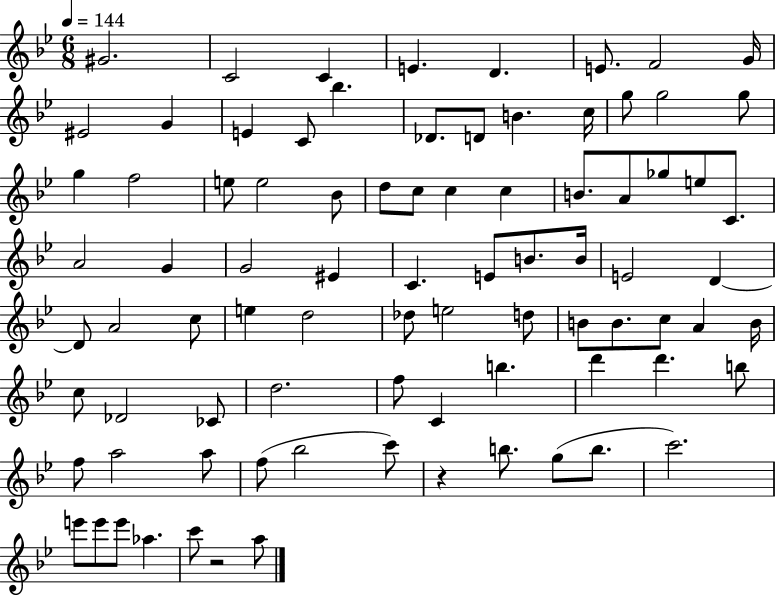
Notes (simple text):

G#4/h. C4/h C4/q E4/q. D4/q. E4/e. F4/h G4/s E#4/h G4/q E4/q C4/e Bb5/q. Db4/e. D4/e B4/q. C5/s G5/e G5/h G5/e G5/q F5/h E5/e E5/h Bb4/e D5/e C5/e C5/q C5/q B4/e. A4/e Gb5/e E5/e C4/e. A4/h G4/q G4/h E#4/q C4/q. E4/e B4/e. B4/s E4/h D4/q D4/e A4/h C5/e E5/q D5/h Db5/e E5/h D5/e B4/e B4/e. C5/e A4/q B4/s C5/e Db4/h Cb4/e D5/h. F5/e C4/q B5/q. D6/q D6/q. B5/e F5/e A5/h A5/e F5/e Bb5/h C6/e R/q B5/e. G5/e B5/e. C6/h. E6/e E6/e E6/e Ab5/q. C6/e R/h A5/e